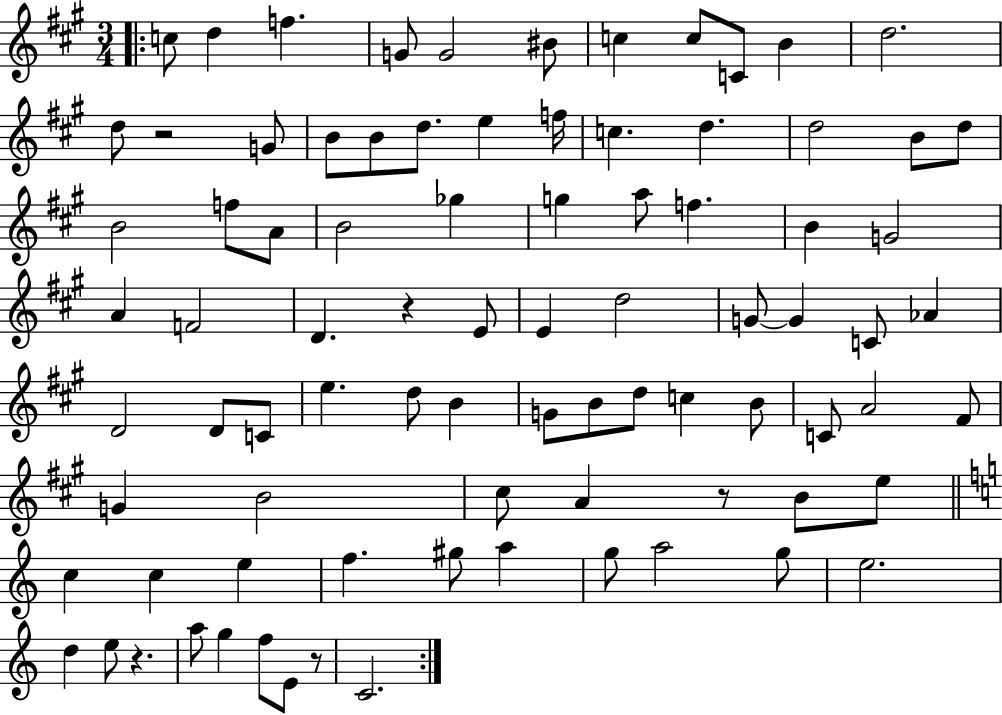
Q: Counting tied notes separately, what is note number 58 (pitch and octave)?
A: G4